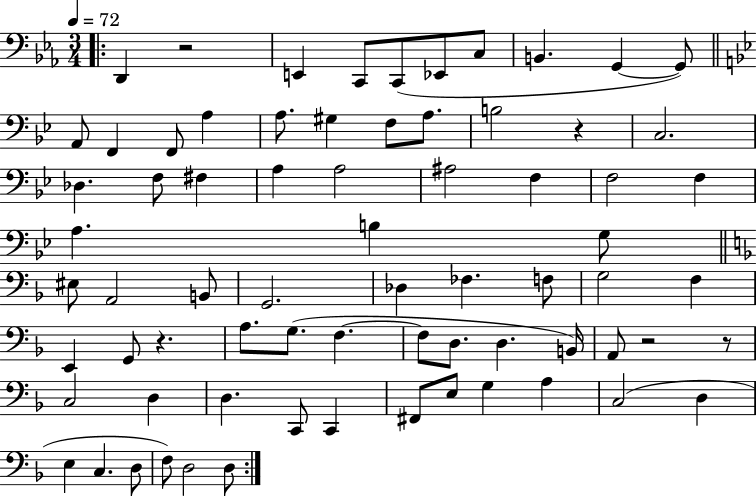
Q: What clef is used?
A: bass